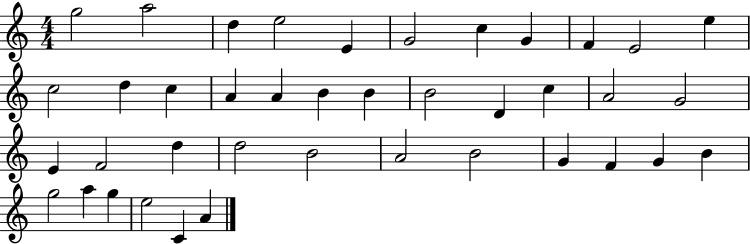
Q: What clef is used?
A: treble